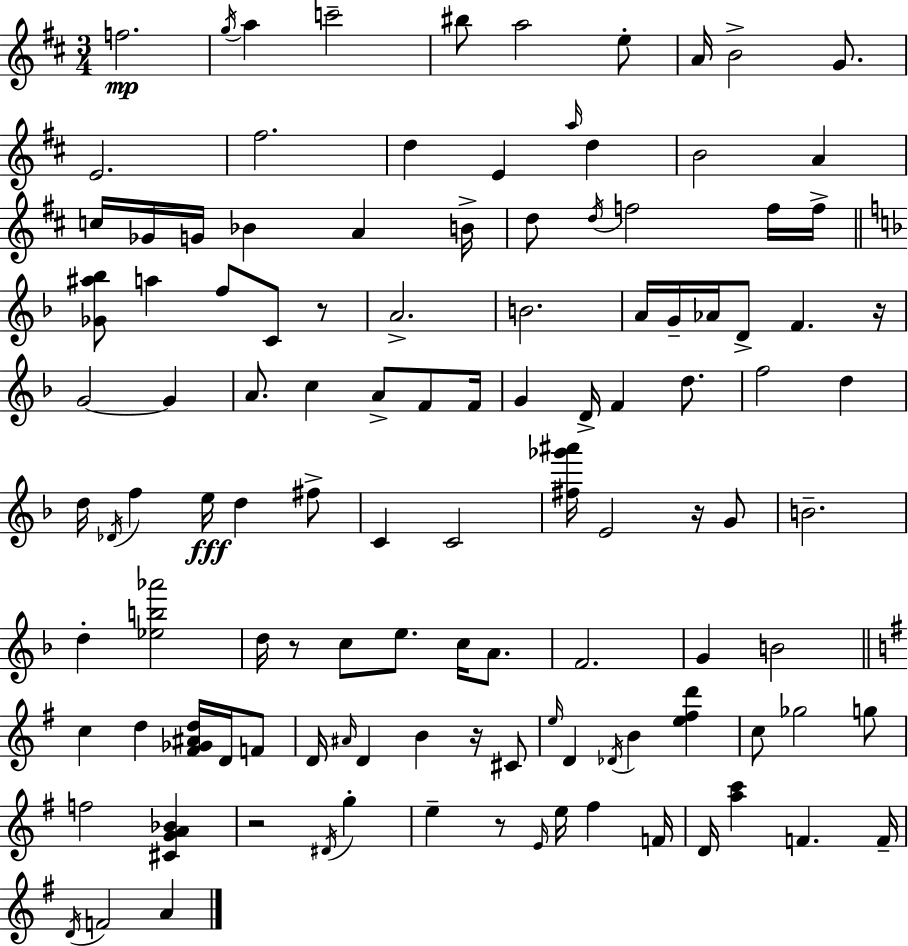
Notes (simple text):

F5/h. {G5/s} A5/q C6/h B#5/e A5/h E5/e A4/s B4/h G4/e. E4/h. F#5/h. D5/q E4/q {A5/s} D5/q B4/h A4/q C5/s Gb4/s G4/s Bb4/q A4/q B4/s D5/e {D5/s} F5/h F5/s F5/s [Gb4,A#5,Bb5]/e A5/q F5/e C4/e R/e A4/h. B4/h. A4/s G4/s Ab4/s D4/e F4/q. R/s G4/h G4/q A4/e. C5/q A4/e F4/e F4/s G4/q D4/s F4/q D5/e. F5/h D5/q D5/s {Db4/s} F5/q E5/s D5/q F#5/e C4/q C4/h [F#5,Gb6,A#6]/s E4/h R/s G4/e B4/h. D5/q [Eb5,B5,Ab6]/h D5/s R/e C5/e E5/e. C5/s A4/e. F4/h. G4/q B4/h C5/q D5/q [F#4,Gb4,A#4,D5]/s D4/s F4/e D4/s {A#4/s} D4/q B4/q R/s C#4/e {E5/s} D4/q {Db4/s} B4/q [E5,F#5,D6]/q C5/e Gb5/h G5/e F5/h [C#4,G4,A4,Bb4]/q R/h {D#4/s} G5/q E5/q R/e {E4/s} E5/s F#5/q F4/s D4/s [A5,C6]/q F4/q. F4/s {D4/s} F4/h A4/q